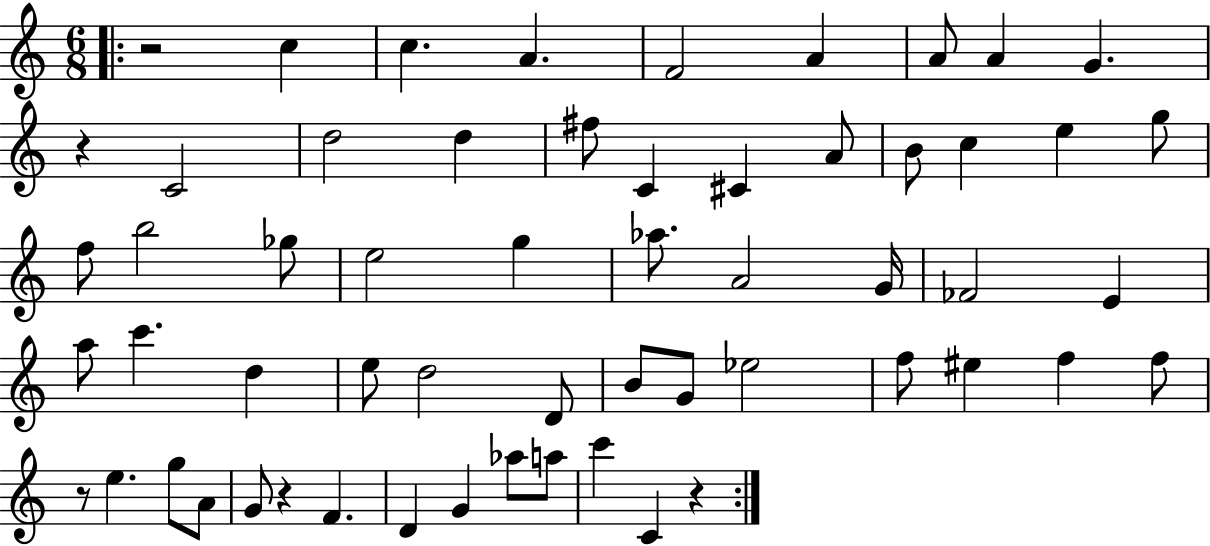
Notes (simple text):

R/h C5/q C5/q. A4/q. F4/h A4/q A4/e A4/q G4/q. R/q C4/h D5/h D5/q F#5/e C4/q C#4/q A4/e B4/e C5/q E5/q G5/e F5/e B5/h Gb5/e E5/h G5/q Ab5/e. A4/h G4/s Fb4/h E4/q A5/e C6/q. D5/q E5/e D5/h D4/e B4/e G4/e Eb5/h F5/e E#5/q F5/q F5/e R/e E5/q. G5/e A4/e G4/e R/q F4/q. D4/q G4/q Ab5/e A5/e C6/q C4/q R/q